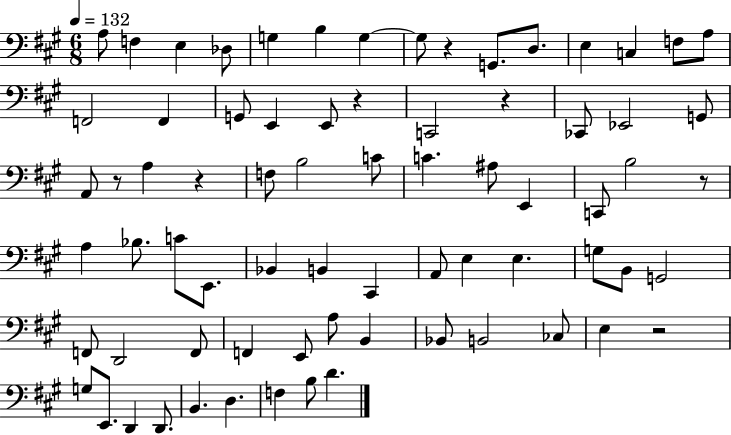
A3/e F3/q E3/q Db3/e G3/q B3/q G3/q G3/e R/q G2/e. D3/e. E3/q C3/q F3/e A3/e F2/h F2/q G2/e E2/q E2/e R/q C2/h R/q Cb2/e Eb2/h G2/e A2/e R/e A3/q R/q F3/e B3/h C4/e C4/q. A#3/e E2/q C2/e B3/h R/e A3/q Bb3/e. C4/e E2/e. Bb2/q B2/q C#2/q A2/e E3/q E3/q. G3/e B2/e G2/h F2/e D2/h F2/e F2/q E2/e A3/e B2/q Bb2/e B2/h Cb3/e E3/q R/h G3/e E2/e. D2/q D2/e. B2/q. D3/q. F3/q B3/e D4/q.